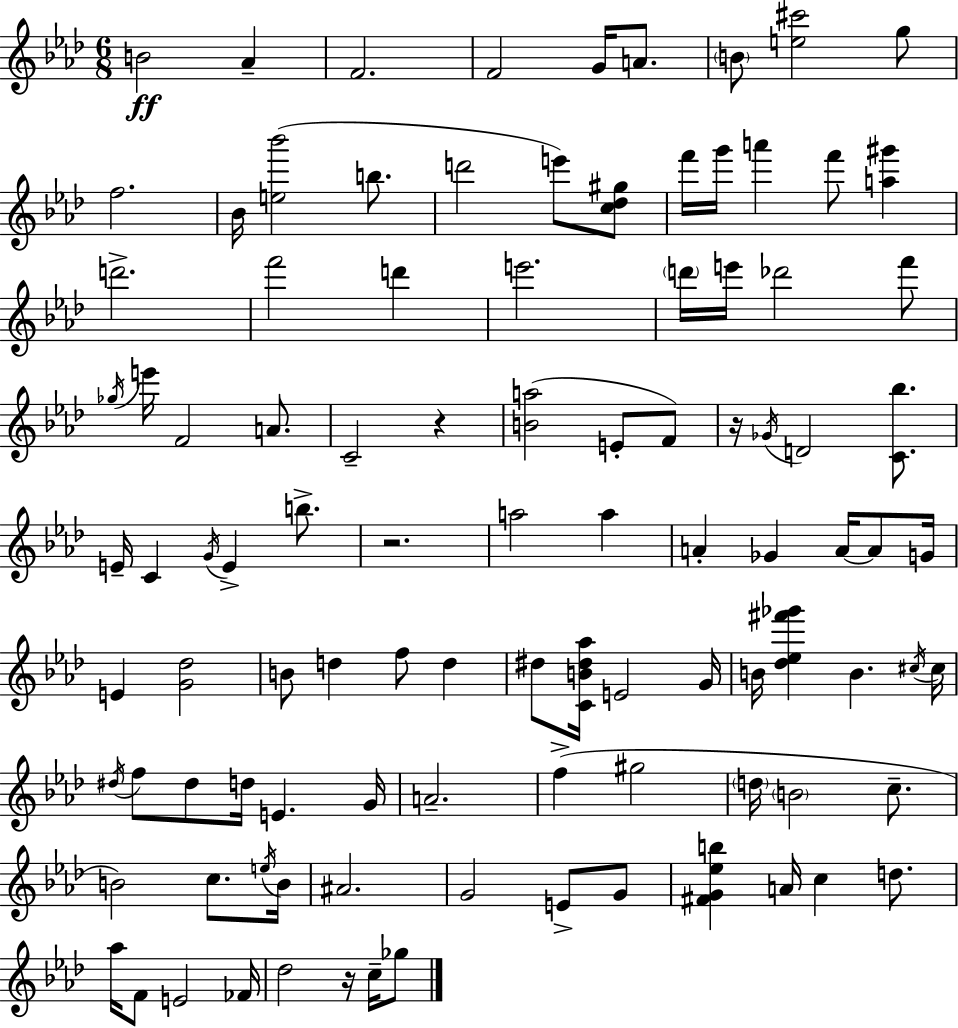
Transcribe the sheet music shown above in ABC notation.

X:1
T:
M:6/8
L:1/8
K:Fm
!ff!=B4 !tenuto!A2 | F6 | F4 G/2 =A3/2 | =B [=e^c']4 g |
f6 | B/2 ([=eb']4 =b3/2 | =d'4 =e') [c_d^g] | f'/2 g'/2 =a'2 f' [=a^g']2 |
!accent!=d'6 | f'4 =d'2 | =e'6 | =d'/2 =e'/2 _d'4 f' |
{/_g/2} =e'/2 F4 =A3/2 | !tenuto!C4 z2 | ([=B=a]4 .=E F) | z/2 {/_G/2} =D4 [Cb]3/2 |
!tenuto!=E/2 C2 {/G/2} !accent!=E2 !accent!=b3/2 | z6 | =a4 =a2 | .=A2 _G2 =A/2- =A =G/2 |
=E2 [Gd]4 | =B =d2 f =d2 | ^d [C=B^da]/2 =E4 G/2 | =B/2 [de^f'_g']2 =B3 {/^c/2} ^c/2 |
{/^d/2} f ^d =d/2 =E3 G/2 | !tenuto!=A6 | (!accent!f2 ^g4 | =d/2 =B4 !tenuto!c3/2 |
=B4) c3/2 {/=e/2} =B/2 | ^A6 | G4 !accent!=E G | [^FGe=b]2 =A/2 c2 =d3/2 |
a/2 F =E4 _F/2 | d4 z/2 !tenuto!c/2 _g |]